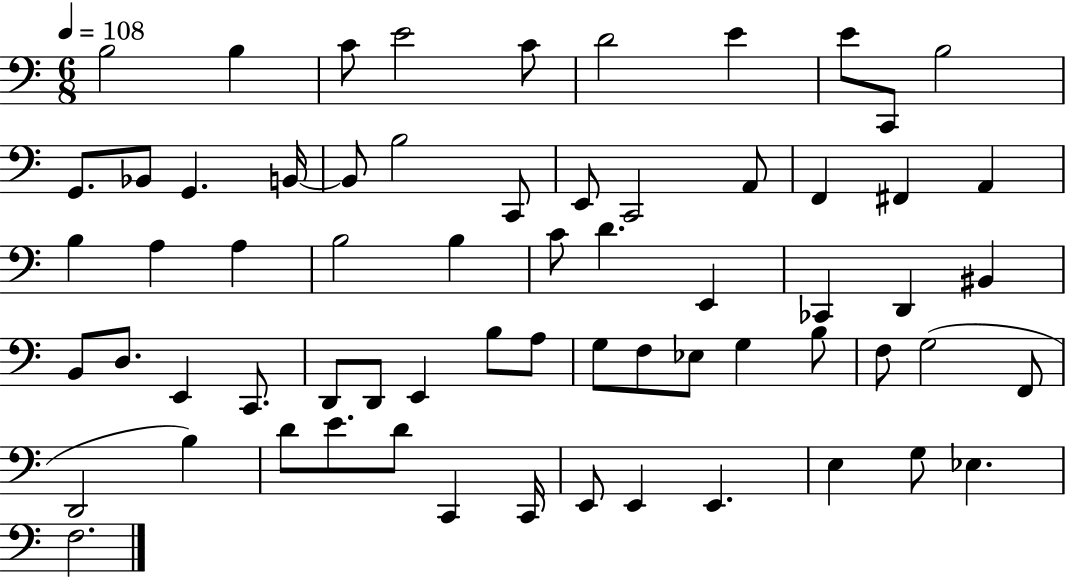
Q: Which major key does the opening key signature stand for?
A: C major